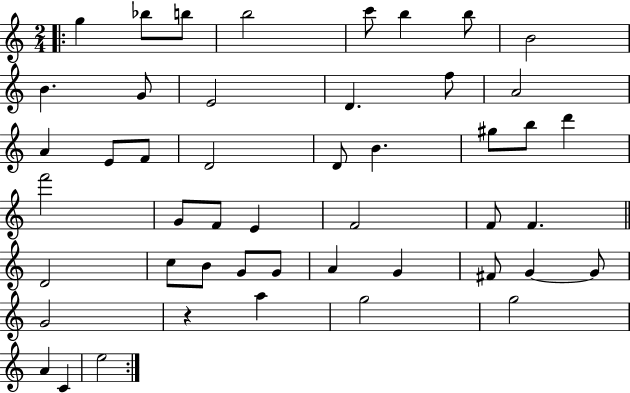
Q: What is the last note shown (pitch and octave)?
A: E5